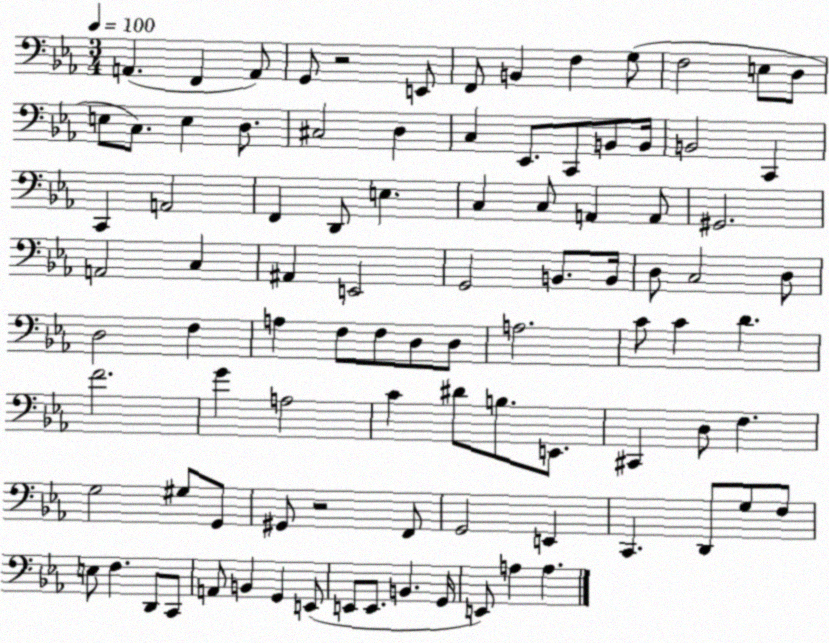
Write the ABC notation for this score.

X:1
T:
M:3/4
L:1/8
Q:1/4=100
K:Eb clef=bass
(=A,,3 F,,2 =A,,) | G,, z4 =E,, | F,, =B,,2 F,2 (G, | F,4 =E, D, |
=E, C,3/2) =E,2 D,3/2 | ^C,4 D,2 | C,2 E,,3/2 C,, =B,, =B,,/2 | =B,,4 C,,2 |
C,,2 =A,,4 | F,,2 D,, =E,3 | C,2 C, =A,,2 =A,, | ^G,,6 |
=A,,4 C,2 | ^A,,2 =E,,4 | G,,4 =B,,3/2 =B,,/2 | D, C,4 D, |
D,4 F,2 | =A,2 F, F, D, D, | =A,6 | C C2 D3 |
F6 | G2 =A,4 | C2 ^D =B,3/2 =E,,3/2 | ^C,,2 D, F,3 |
G,4 ^G, =G,, | ^G,, z4 F,, | G,,4 =E,,2 | C,,3 D,, G, F, |
=E, F,3 D,, C,, | =A,, =B,,2 G,,2 (=E,, | =E,, =E,,3/2 =B,,3 G,,/2 | =E,,) =A,2 =A,3 |]